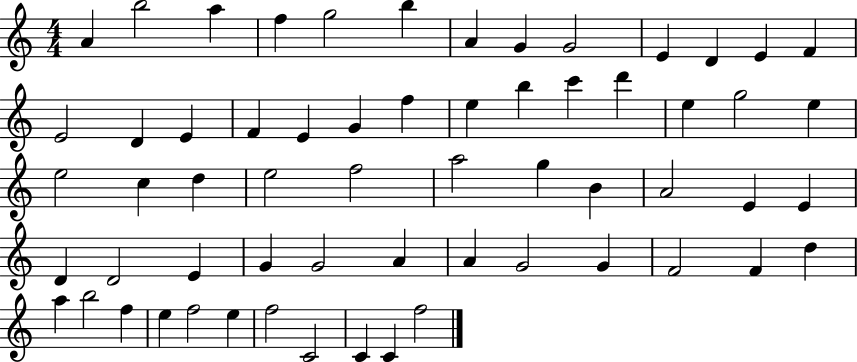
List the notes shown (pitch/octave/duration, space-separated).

A4/q B5/h A5/q F5/q G5/h B5/q A4/q G4/q G4/h E4/q D4/q E4/q F4/q E4/h D4/q E4/q F4/q E4/q G4/q F5/q E5/q B5/q C6/q D6/q E5/q G5/h E5/q E5/h C5/q D5/q E5/h F5/h A5/h G5/q B4/q A4/h E4/q E4/q D4/q D4/h E4/q G4/q G4/h A4/q A4/q G4/h G4/q F4/h F4/q D5/q A5/q B5/h F5/q E5/q F5/h E5/q F5/h C4/h C4/q C4/q F5/h